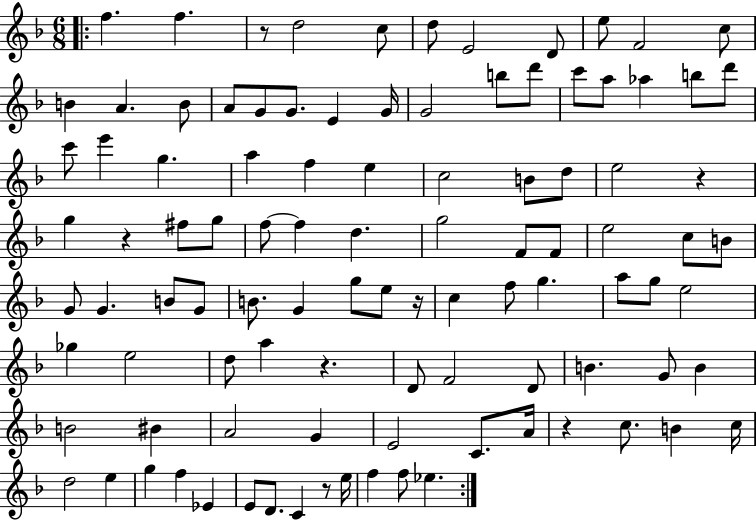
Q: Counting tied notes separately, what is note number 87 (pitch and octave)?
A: Eb4